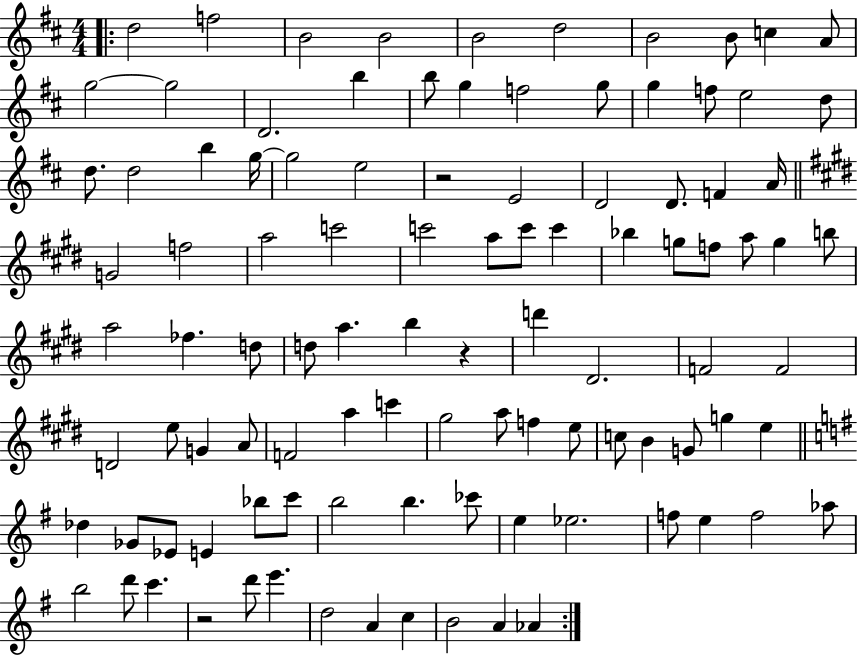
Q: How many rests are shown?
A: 3